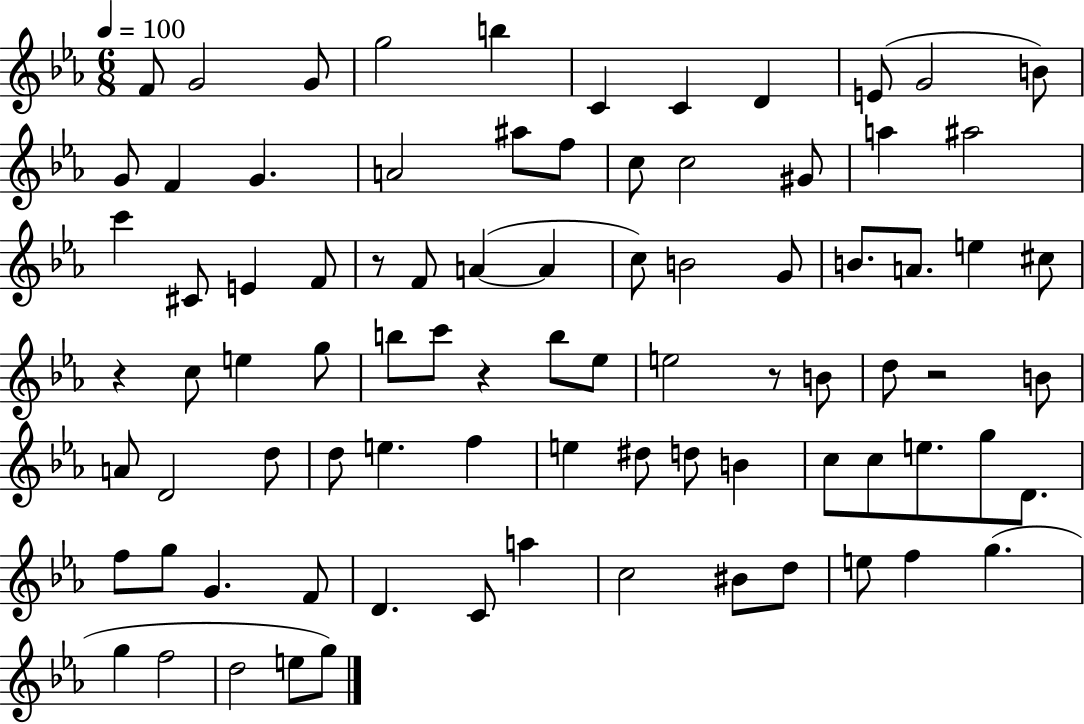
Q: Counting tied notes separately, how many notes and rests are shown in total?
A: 85